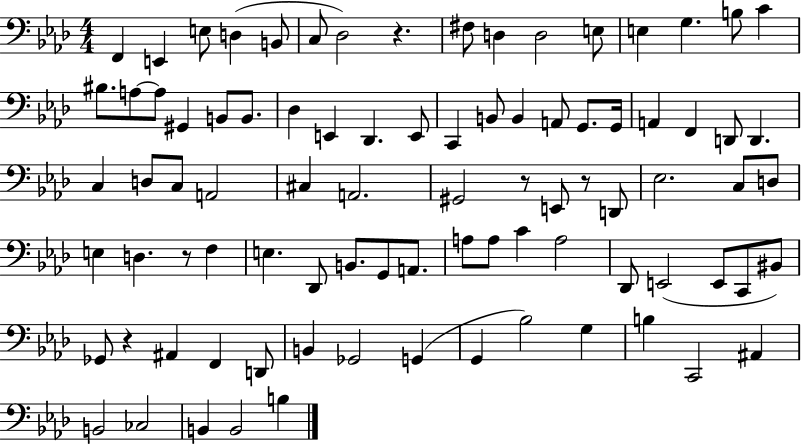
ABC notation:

X:1
T:
M:4/4
L:1/8
K:Ab clef=bass
F,,2 =E,,2 =E, (=D,2 =B,, | C, D,4) z3 | ^F, =D,2 =D,4 =E, | =E,2 G,3 =B, C2 |
^B,3/2 =A,- =A, ^G,,2 =B,, =B,,3/2 | D,2 =E,,2 D,,3 =E,, | C,,2 =B,, =B,,2 =A,, G,,3/2 G,,/2 | =A,,2 F,,2 =D,, =D,,3 |
C,2 =D, C, =A,,4 | ^C,2 =A,,6 | ^G,,4 z =E,, z =D,, | E,6 C, =D, |
=E,2 =D,3 z F,2 | =E,3 D,, =B,,3/2 G,, =A,,3/2 | =A, =A, C2 =A,4 | D,, (=E,,4 =E,, C,, ^B,,) |
_G,, z2 ^A,,2 F,,2 =D,, | =B,,2 _G,,4 (=G,,2 | G,,2 B,4) G,2 | =B,2 C,,4 ^A,,2 |
=B,,4 _C,4 | =B,,2 =B,,4 =B,2 |]